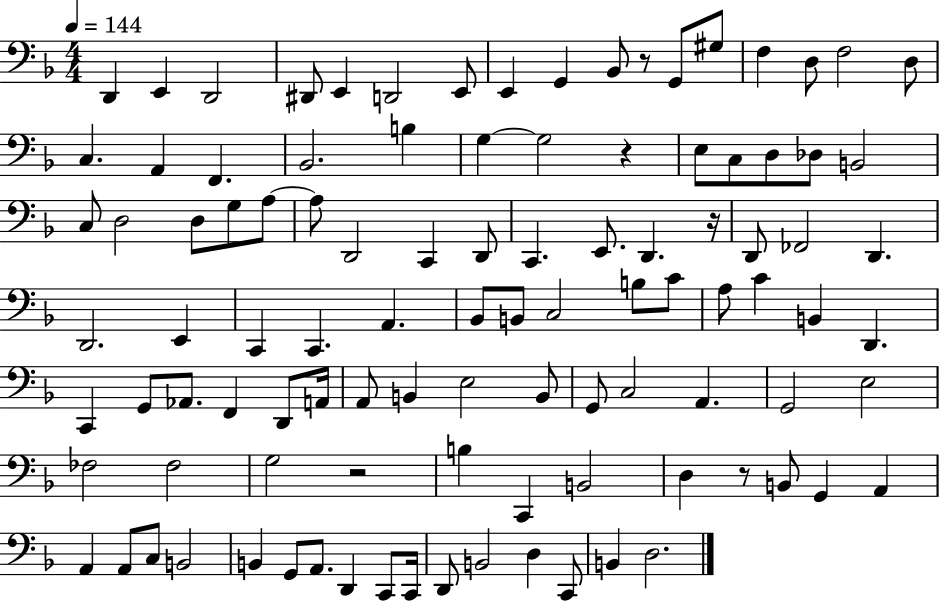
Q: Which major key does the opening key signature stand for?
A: F major